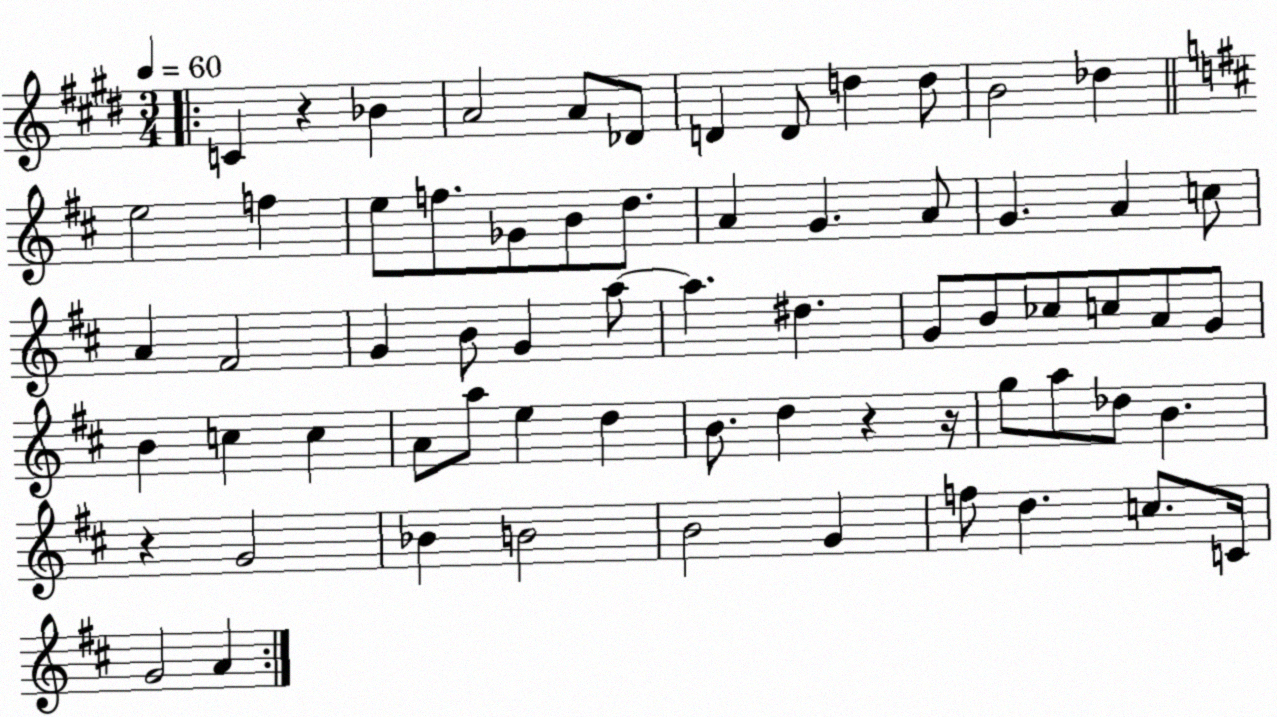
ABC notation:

X:1
T:
M:3/4
L:1/8
Q:1/4=60
K:E
|: =C2 z2 _B2 | A4 A _D | =D2 =D =d2 =d | B4 _d2 ||
K:Bm
e4 =f2 | e =f3/2 _G B d3/2 | A2 G3 A | G3 A2 =c |
A2 F4 | G2 B G2 a- | a3 ^d3 | G B _c =c A G |
B2 =c2 =c2 | A a e2 d2 | B3/2 d2 z2 z/2 | g a _d B3 |
z2 G4 | _B2 =B4 | B4 G2 | =f d3 =c3/2 =C/2 |
G4 A2 :|